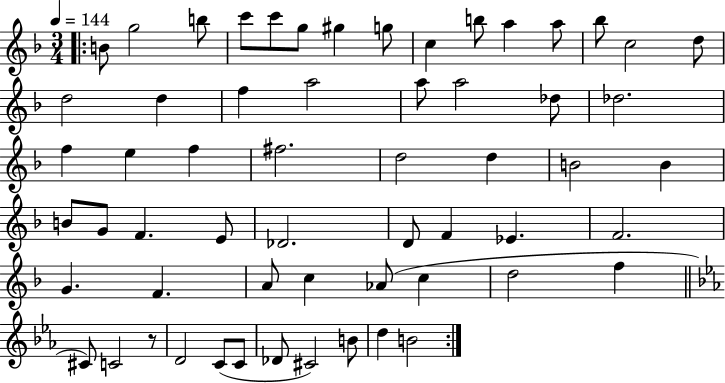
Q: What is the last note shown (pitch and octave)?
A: B4